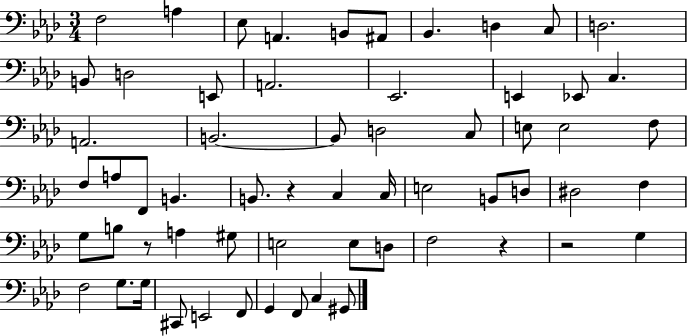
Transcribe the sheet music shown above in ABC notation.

X:1
T:
M:3/4
L:1/8
K:Ab clef=bass
F,4 =A,2 | E, =A,,3 =B,, ^A,, | B,,3 =D,2 C, | =D,6 |
=B,, =D,4 =E,, | =A,,6 | E,,6 | =E,,2 _E,, C,3 |
=A,,6 | =B,,6- | =B,, =D,4 C, | =E, =E,4 F, |
F, =A, F,, =B,,3 | =B,,3/2 z2 C,2 C,/2 | =E,4 =B,, =D, | ^D,4 F,2 |
G, =B, z =A,2 ^G, | =E,4 =E, =D, | F,4 z2 | z4 G,2 |
F,4 G,3/2 G,/2 | ^C,, =E,,4 F,, | G,,2 F,, C,2 ^G,, |]